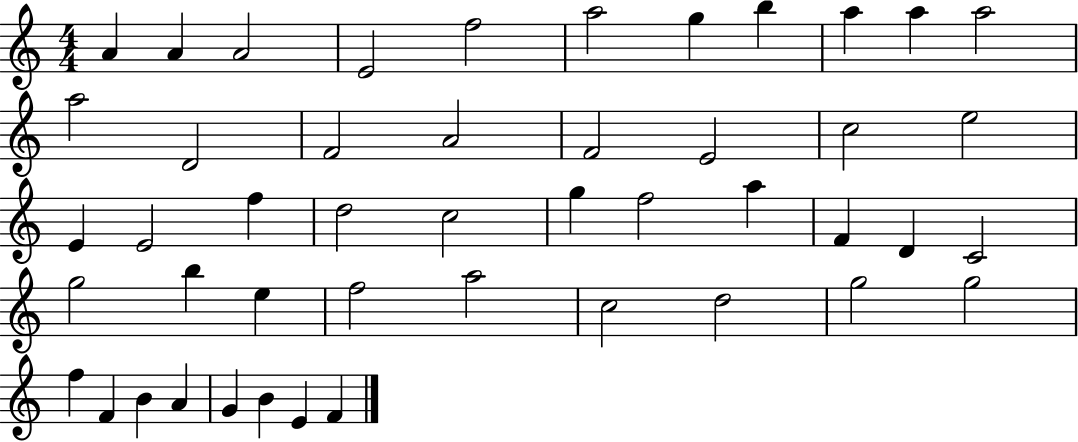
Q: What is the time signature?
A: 4/4